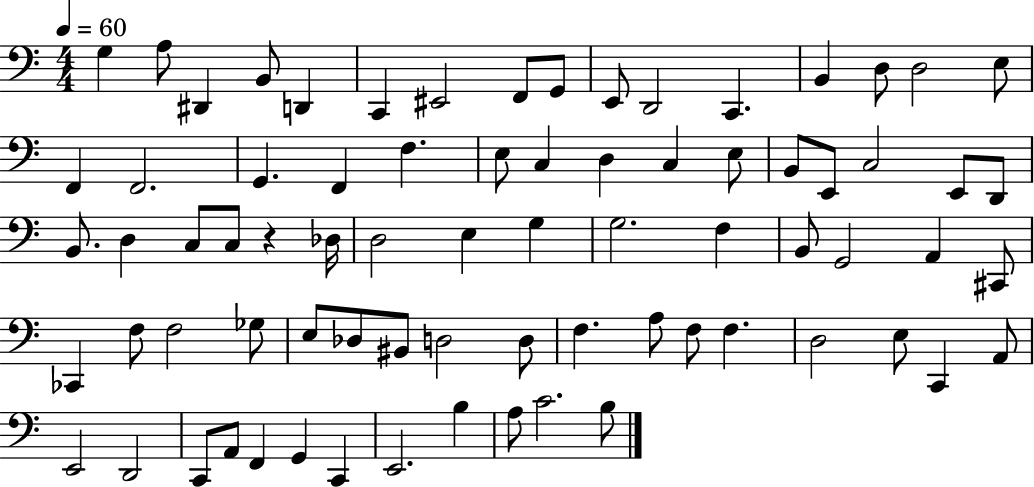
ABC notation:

X:1
T:
M:4/4
L:1/8
Q:1/4=60
K:C clef=bass
G,2 A, ^D,,2 B,, =D,,2 | C,,2 ^E,,4 F,, G,, | E,, D,,4 C,,3 | B,,2 D, D,4 E, |
F,,2 F,,6 | G,,3 F,,2 F,3 | E, C,2 D,2 C,2 E, | B,, E,, C,4 E,, D,, |
B,,3/2 D,2 C, C, z2 _D,/2 | D,4 E,2 G,2 | G,6 F,2 | B,, G,,4 A,,2 ^C,, |
_C,,2 F, F,4 _G, | E, _D, ^B,, =D,4 =D, | F,3 A, F, F,3 | D,4 E, C,,2 A,, |
E,,4 D,,4 | C,, A,, F,,2 G,,2 C,,2 | E,,6 B,2 | A, C6 B, |]